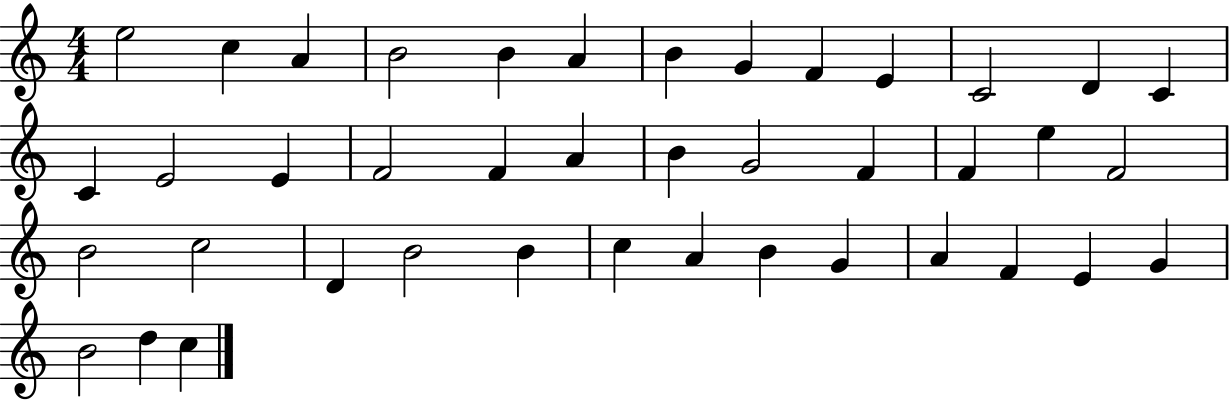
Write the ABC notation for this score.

X:1
T:
M:4/4
L:1/8
K:C
e4 c2 A2 | B4 B2 A2 | B2 G2 F2 E2 | C4 D2 C2 |
C2 E4 E2 | F4 F2 A2 | B2 G4 F2 | F2 e2 F4 |
B4 c4 | D2 B4 B2 | c2 A2 B2 G2 | A2 F2 E2 G2 |
B4 d2 c2 |]